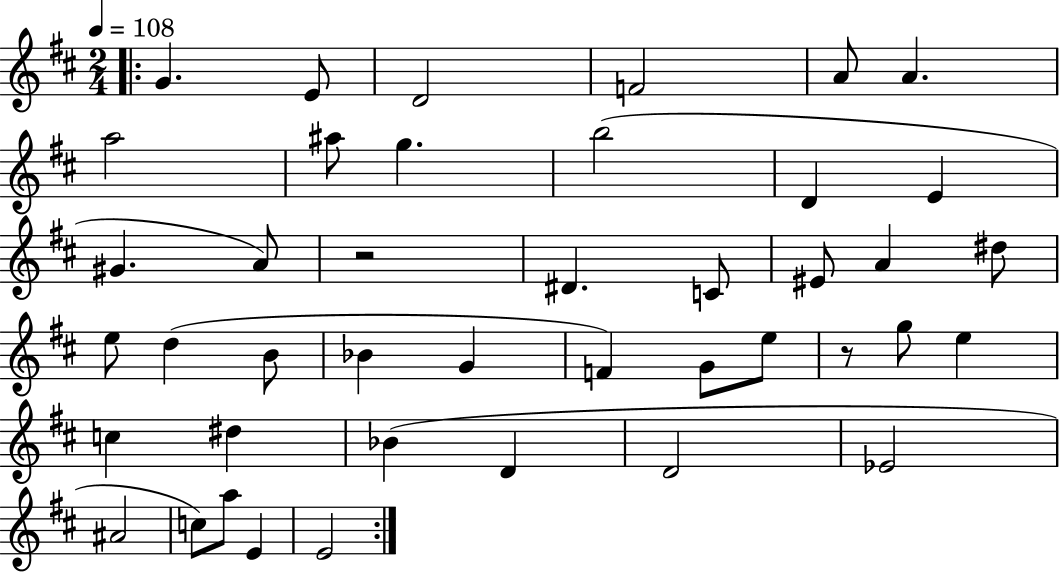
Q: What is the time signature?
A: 2/4